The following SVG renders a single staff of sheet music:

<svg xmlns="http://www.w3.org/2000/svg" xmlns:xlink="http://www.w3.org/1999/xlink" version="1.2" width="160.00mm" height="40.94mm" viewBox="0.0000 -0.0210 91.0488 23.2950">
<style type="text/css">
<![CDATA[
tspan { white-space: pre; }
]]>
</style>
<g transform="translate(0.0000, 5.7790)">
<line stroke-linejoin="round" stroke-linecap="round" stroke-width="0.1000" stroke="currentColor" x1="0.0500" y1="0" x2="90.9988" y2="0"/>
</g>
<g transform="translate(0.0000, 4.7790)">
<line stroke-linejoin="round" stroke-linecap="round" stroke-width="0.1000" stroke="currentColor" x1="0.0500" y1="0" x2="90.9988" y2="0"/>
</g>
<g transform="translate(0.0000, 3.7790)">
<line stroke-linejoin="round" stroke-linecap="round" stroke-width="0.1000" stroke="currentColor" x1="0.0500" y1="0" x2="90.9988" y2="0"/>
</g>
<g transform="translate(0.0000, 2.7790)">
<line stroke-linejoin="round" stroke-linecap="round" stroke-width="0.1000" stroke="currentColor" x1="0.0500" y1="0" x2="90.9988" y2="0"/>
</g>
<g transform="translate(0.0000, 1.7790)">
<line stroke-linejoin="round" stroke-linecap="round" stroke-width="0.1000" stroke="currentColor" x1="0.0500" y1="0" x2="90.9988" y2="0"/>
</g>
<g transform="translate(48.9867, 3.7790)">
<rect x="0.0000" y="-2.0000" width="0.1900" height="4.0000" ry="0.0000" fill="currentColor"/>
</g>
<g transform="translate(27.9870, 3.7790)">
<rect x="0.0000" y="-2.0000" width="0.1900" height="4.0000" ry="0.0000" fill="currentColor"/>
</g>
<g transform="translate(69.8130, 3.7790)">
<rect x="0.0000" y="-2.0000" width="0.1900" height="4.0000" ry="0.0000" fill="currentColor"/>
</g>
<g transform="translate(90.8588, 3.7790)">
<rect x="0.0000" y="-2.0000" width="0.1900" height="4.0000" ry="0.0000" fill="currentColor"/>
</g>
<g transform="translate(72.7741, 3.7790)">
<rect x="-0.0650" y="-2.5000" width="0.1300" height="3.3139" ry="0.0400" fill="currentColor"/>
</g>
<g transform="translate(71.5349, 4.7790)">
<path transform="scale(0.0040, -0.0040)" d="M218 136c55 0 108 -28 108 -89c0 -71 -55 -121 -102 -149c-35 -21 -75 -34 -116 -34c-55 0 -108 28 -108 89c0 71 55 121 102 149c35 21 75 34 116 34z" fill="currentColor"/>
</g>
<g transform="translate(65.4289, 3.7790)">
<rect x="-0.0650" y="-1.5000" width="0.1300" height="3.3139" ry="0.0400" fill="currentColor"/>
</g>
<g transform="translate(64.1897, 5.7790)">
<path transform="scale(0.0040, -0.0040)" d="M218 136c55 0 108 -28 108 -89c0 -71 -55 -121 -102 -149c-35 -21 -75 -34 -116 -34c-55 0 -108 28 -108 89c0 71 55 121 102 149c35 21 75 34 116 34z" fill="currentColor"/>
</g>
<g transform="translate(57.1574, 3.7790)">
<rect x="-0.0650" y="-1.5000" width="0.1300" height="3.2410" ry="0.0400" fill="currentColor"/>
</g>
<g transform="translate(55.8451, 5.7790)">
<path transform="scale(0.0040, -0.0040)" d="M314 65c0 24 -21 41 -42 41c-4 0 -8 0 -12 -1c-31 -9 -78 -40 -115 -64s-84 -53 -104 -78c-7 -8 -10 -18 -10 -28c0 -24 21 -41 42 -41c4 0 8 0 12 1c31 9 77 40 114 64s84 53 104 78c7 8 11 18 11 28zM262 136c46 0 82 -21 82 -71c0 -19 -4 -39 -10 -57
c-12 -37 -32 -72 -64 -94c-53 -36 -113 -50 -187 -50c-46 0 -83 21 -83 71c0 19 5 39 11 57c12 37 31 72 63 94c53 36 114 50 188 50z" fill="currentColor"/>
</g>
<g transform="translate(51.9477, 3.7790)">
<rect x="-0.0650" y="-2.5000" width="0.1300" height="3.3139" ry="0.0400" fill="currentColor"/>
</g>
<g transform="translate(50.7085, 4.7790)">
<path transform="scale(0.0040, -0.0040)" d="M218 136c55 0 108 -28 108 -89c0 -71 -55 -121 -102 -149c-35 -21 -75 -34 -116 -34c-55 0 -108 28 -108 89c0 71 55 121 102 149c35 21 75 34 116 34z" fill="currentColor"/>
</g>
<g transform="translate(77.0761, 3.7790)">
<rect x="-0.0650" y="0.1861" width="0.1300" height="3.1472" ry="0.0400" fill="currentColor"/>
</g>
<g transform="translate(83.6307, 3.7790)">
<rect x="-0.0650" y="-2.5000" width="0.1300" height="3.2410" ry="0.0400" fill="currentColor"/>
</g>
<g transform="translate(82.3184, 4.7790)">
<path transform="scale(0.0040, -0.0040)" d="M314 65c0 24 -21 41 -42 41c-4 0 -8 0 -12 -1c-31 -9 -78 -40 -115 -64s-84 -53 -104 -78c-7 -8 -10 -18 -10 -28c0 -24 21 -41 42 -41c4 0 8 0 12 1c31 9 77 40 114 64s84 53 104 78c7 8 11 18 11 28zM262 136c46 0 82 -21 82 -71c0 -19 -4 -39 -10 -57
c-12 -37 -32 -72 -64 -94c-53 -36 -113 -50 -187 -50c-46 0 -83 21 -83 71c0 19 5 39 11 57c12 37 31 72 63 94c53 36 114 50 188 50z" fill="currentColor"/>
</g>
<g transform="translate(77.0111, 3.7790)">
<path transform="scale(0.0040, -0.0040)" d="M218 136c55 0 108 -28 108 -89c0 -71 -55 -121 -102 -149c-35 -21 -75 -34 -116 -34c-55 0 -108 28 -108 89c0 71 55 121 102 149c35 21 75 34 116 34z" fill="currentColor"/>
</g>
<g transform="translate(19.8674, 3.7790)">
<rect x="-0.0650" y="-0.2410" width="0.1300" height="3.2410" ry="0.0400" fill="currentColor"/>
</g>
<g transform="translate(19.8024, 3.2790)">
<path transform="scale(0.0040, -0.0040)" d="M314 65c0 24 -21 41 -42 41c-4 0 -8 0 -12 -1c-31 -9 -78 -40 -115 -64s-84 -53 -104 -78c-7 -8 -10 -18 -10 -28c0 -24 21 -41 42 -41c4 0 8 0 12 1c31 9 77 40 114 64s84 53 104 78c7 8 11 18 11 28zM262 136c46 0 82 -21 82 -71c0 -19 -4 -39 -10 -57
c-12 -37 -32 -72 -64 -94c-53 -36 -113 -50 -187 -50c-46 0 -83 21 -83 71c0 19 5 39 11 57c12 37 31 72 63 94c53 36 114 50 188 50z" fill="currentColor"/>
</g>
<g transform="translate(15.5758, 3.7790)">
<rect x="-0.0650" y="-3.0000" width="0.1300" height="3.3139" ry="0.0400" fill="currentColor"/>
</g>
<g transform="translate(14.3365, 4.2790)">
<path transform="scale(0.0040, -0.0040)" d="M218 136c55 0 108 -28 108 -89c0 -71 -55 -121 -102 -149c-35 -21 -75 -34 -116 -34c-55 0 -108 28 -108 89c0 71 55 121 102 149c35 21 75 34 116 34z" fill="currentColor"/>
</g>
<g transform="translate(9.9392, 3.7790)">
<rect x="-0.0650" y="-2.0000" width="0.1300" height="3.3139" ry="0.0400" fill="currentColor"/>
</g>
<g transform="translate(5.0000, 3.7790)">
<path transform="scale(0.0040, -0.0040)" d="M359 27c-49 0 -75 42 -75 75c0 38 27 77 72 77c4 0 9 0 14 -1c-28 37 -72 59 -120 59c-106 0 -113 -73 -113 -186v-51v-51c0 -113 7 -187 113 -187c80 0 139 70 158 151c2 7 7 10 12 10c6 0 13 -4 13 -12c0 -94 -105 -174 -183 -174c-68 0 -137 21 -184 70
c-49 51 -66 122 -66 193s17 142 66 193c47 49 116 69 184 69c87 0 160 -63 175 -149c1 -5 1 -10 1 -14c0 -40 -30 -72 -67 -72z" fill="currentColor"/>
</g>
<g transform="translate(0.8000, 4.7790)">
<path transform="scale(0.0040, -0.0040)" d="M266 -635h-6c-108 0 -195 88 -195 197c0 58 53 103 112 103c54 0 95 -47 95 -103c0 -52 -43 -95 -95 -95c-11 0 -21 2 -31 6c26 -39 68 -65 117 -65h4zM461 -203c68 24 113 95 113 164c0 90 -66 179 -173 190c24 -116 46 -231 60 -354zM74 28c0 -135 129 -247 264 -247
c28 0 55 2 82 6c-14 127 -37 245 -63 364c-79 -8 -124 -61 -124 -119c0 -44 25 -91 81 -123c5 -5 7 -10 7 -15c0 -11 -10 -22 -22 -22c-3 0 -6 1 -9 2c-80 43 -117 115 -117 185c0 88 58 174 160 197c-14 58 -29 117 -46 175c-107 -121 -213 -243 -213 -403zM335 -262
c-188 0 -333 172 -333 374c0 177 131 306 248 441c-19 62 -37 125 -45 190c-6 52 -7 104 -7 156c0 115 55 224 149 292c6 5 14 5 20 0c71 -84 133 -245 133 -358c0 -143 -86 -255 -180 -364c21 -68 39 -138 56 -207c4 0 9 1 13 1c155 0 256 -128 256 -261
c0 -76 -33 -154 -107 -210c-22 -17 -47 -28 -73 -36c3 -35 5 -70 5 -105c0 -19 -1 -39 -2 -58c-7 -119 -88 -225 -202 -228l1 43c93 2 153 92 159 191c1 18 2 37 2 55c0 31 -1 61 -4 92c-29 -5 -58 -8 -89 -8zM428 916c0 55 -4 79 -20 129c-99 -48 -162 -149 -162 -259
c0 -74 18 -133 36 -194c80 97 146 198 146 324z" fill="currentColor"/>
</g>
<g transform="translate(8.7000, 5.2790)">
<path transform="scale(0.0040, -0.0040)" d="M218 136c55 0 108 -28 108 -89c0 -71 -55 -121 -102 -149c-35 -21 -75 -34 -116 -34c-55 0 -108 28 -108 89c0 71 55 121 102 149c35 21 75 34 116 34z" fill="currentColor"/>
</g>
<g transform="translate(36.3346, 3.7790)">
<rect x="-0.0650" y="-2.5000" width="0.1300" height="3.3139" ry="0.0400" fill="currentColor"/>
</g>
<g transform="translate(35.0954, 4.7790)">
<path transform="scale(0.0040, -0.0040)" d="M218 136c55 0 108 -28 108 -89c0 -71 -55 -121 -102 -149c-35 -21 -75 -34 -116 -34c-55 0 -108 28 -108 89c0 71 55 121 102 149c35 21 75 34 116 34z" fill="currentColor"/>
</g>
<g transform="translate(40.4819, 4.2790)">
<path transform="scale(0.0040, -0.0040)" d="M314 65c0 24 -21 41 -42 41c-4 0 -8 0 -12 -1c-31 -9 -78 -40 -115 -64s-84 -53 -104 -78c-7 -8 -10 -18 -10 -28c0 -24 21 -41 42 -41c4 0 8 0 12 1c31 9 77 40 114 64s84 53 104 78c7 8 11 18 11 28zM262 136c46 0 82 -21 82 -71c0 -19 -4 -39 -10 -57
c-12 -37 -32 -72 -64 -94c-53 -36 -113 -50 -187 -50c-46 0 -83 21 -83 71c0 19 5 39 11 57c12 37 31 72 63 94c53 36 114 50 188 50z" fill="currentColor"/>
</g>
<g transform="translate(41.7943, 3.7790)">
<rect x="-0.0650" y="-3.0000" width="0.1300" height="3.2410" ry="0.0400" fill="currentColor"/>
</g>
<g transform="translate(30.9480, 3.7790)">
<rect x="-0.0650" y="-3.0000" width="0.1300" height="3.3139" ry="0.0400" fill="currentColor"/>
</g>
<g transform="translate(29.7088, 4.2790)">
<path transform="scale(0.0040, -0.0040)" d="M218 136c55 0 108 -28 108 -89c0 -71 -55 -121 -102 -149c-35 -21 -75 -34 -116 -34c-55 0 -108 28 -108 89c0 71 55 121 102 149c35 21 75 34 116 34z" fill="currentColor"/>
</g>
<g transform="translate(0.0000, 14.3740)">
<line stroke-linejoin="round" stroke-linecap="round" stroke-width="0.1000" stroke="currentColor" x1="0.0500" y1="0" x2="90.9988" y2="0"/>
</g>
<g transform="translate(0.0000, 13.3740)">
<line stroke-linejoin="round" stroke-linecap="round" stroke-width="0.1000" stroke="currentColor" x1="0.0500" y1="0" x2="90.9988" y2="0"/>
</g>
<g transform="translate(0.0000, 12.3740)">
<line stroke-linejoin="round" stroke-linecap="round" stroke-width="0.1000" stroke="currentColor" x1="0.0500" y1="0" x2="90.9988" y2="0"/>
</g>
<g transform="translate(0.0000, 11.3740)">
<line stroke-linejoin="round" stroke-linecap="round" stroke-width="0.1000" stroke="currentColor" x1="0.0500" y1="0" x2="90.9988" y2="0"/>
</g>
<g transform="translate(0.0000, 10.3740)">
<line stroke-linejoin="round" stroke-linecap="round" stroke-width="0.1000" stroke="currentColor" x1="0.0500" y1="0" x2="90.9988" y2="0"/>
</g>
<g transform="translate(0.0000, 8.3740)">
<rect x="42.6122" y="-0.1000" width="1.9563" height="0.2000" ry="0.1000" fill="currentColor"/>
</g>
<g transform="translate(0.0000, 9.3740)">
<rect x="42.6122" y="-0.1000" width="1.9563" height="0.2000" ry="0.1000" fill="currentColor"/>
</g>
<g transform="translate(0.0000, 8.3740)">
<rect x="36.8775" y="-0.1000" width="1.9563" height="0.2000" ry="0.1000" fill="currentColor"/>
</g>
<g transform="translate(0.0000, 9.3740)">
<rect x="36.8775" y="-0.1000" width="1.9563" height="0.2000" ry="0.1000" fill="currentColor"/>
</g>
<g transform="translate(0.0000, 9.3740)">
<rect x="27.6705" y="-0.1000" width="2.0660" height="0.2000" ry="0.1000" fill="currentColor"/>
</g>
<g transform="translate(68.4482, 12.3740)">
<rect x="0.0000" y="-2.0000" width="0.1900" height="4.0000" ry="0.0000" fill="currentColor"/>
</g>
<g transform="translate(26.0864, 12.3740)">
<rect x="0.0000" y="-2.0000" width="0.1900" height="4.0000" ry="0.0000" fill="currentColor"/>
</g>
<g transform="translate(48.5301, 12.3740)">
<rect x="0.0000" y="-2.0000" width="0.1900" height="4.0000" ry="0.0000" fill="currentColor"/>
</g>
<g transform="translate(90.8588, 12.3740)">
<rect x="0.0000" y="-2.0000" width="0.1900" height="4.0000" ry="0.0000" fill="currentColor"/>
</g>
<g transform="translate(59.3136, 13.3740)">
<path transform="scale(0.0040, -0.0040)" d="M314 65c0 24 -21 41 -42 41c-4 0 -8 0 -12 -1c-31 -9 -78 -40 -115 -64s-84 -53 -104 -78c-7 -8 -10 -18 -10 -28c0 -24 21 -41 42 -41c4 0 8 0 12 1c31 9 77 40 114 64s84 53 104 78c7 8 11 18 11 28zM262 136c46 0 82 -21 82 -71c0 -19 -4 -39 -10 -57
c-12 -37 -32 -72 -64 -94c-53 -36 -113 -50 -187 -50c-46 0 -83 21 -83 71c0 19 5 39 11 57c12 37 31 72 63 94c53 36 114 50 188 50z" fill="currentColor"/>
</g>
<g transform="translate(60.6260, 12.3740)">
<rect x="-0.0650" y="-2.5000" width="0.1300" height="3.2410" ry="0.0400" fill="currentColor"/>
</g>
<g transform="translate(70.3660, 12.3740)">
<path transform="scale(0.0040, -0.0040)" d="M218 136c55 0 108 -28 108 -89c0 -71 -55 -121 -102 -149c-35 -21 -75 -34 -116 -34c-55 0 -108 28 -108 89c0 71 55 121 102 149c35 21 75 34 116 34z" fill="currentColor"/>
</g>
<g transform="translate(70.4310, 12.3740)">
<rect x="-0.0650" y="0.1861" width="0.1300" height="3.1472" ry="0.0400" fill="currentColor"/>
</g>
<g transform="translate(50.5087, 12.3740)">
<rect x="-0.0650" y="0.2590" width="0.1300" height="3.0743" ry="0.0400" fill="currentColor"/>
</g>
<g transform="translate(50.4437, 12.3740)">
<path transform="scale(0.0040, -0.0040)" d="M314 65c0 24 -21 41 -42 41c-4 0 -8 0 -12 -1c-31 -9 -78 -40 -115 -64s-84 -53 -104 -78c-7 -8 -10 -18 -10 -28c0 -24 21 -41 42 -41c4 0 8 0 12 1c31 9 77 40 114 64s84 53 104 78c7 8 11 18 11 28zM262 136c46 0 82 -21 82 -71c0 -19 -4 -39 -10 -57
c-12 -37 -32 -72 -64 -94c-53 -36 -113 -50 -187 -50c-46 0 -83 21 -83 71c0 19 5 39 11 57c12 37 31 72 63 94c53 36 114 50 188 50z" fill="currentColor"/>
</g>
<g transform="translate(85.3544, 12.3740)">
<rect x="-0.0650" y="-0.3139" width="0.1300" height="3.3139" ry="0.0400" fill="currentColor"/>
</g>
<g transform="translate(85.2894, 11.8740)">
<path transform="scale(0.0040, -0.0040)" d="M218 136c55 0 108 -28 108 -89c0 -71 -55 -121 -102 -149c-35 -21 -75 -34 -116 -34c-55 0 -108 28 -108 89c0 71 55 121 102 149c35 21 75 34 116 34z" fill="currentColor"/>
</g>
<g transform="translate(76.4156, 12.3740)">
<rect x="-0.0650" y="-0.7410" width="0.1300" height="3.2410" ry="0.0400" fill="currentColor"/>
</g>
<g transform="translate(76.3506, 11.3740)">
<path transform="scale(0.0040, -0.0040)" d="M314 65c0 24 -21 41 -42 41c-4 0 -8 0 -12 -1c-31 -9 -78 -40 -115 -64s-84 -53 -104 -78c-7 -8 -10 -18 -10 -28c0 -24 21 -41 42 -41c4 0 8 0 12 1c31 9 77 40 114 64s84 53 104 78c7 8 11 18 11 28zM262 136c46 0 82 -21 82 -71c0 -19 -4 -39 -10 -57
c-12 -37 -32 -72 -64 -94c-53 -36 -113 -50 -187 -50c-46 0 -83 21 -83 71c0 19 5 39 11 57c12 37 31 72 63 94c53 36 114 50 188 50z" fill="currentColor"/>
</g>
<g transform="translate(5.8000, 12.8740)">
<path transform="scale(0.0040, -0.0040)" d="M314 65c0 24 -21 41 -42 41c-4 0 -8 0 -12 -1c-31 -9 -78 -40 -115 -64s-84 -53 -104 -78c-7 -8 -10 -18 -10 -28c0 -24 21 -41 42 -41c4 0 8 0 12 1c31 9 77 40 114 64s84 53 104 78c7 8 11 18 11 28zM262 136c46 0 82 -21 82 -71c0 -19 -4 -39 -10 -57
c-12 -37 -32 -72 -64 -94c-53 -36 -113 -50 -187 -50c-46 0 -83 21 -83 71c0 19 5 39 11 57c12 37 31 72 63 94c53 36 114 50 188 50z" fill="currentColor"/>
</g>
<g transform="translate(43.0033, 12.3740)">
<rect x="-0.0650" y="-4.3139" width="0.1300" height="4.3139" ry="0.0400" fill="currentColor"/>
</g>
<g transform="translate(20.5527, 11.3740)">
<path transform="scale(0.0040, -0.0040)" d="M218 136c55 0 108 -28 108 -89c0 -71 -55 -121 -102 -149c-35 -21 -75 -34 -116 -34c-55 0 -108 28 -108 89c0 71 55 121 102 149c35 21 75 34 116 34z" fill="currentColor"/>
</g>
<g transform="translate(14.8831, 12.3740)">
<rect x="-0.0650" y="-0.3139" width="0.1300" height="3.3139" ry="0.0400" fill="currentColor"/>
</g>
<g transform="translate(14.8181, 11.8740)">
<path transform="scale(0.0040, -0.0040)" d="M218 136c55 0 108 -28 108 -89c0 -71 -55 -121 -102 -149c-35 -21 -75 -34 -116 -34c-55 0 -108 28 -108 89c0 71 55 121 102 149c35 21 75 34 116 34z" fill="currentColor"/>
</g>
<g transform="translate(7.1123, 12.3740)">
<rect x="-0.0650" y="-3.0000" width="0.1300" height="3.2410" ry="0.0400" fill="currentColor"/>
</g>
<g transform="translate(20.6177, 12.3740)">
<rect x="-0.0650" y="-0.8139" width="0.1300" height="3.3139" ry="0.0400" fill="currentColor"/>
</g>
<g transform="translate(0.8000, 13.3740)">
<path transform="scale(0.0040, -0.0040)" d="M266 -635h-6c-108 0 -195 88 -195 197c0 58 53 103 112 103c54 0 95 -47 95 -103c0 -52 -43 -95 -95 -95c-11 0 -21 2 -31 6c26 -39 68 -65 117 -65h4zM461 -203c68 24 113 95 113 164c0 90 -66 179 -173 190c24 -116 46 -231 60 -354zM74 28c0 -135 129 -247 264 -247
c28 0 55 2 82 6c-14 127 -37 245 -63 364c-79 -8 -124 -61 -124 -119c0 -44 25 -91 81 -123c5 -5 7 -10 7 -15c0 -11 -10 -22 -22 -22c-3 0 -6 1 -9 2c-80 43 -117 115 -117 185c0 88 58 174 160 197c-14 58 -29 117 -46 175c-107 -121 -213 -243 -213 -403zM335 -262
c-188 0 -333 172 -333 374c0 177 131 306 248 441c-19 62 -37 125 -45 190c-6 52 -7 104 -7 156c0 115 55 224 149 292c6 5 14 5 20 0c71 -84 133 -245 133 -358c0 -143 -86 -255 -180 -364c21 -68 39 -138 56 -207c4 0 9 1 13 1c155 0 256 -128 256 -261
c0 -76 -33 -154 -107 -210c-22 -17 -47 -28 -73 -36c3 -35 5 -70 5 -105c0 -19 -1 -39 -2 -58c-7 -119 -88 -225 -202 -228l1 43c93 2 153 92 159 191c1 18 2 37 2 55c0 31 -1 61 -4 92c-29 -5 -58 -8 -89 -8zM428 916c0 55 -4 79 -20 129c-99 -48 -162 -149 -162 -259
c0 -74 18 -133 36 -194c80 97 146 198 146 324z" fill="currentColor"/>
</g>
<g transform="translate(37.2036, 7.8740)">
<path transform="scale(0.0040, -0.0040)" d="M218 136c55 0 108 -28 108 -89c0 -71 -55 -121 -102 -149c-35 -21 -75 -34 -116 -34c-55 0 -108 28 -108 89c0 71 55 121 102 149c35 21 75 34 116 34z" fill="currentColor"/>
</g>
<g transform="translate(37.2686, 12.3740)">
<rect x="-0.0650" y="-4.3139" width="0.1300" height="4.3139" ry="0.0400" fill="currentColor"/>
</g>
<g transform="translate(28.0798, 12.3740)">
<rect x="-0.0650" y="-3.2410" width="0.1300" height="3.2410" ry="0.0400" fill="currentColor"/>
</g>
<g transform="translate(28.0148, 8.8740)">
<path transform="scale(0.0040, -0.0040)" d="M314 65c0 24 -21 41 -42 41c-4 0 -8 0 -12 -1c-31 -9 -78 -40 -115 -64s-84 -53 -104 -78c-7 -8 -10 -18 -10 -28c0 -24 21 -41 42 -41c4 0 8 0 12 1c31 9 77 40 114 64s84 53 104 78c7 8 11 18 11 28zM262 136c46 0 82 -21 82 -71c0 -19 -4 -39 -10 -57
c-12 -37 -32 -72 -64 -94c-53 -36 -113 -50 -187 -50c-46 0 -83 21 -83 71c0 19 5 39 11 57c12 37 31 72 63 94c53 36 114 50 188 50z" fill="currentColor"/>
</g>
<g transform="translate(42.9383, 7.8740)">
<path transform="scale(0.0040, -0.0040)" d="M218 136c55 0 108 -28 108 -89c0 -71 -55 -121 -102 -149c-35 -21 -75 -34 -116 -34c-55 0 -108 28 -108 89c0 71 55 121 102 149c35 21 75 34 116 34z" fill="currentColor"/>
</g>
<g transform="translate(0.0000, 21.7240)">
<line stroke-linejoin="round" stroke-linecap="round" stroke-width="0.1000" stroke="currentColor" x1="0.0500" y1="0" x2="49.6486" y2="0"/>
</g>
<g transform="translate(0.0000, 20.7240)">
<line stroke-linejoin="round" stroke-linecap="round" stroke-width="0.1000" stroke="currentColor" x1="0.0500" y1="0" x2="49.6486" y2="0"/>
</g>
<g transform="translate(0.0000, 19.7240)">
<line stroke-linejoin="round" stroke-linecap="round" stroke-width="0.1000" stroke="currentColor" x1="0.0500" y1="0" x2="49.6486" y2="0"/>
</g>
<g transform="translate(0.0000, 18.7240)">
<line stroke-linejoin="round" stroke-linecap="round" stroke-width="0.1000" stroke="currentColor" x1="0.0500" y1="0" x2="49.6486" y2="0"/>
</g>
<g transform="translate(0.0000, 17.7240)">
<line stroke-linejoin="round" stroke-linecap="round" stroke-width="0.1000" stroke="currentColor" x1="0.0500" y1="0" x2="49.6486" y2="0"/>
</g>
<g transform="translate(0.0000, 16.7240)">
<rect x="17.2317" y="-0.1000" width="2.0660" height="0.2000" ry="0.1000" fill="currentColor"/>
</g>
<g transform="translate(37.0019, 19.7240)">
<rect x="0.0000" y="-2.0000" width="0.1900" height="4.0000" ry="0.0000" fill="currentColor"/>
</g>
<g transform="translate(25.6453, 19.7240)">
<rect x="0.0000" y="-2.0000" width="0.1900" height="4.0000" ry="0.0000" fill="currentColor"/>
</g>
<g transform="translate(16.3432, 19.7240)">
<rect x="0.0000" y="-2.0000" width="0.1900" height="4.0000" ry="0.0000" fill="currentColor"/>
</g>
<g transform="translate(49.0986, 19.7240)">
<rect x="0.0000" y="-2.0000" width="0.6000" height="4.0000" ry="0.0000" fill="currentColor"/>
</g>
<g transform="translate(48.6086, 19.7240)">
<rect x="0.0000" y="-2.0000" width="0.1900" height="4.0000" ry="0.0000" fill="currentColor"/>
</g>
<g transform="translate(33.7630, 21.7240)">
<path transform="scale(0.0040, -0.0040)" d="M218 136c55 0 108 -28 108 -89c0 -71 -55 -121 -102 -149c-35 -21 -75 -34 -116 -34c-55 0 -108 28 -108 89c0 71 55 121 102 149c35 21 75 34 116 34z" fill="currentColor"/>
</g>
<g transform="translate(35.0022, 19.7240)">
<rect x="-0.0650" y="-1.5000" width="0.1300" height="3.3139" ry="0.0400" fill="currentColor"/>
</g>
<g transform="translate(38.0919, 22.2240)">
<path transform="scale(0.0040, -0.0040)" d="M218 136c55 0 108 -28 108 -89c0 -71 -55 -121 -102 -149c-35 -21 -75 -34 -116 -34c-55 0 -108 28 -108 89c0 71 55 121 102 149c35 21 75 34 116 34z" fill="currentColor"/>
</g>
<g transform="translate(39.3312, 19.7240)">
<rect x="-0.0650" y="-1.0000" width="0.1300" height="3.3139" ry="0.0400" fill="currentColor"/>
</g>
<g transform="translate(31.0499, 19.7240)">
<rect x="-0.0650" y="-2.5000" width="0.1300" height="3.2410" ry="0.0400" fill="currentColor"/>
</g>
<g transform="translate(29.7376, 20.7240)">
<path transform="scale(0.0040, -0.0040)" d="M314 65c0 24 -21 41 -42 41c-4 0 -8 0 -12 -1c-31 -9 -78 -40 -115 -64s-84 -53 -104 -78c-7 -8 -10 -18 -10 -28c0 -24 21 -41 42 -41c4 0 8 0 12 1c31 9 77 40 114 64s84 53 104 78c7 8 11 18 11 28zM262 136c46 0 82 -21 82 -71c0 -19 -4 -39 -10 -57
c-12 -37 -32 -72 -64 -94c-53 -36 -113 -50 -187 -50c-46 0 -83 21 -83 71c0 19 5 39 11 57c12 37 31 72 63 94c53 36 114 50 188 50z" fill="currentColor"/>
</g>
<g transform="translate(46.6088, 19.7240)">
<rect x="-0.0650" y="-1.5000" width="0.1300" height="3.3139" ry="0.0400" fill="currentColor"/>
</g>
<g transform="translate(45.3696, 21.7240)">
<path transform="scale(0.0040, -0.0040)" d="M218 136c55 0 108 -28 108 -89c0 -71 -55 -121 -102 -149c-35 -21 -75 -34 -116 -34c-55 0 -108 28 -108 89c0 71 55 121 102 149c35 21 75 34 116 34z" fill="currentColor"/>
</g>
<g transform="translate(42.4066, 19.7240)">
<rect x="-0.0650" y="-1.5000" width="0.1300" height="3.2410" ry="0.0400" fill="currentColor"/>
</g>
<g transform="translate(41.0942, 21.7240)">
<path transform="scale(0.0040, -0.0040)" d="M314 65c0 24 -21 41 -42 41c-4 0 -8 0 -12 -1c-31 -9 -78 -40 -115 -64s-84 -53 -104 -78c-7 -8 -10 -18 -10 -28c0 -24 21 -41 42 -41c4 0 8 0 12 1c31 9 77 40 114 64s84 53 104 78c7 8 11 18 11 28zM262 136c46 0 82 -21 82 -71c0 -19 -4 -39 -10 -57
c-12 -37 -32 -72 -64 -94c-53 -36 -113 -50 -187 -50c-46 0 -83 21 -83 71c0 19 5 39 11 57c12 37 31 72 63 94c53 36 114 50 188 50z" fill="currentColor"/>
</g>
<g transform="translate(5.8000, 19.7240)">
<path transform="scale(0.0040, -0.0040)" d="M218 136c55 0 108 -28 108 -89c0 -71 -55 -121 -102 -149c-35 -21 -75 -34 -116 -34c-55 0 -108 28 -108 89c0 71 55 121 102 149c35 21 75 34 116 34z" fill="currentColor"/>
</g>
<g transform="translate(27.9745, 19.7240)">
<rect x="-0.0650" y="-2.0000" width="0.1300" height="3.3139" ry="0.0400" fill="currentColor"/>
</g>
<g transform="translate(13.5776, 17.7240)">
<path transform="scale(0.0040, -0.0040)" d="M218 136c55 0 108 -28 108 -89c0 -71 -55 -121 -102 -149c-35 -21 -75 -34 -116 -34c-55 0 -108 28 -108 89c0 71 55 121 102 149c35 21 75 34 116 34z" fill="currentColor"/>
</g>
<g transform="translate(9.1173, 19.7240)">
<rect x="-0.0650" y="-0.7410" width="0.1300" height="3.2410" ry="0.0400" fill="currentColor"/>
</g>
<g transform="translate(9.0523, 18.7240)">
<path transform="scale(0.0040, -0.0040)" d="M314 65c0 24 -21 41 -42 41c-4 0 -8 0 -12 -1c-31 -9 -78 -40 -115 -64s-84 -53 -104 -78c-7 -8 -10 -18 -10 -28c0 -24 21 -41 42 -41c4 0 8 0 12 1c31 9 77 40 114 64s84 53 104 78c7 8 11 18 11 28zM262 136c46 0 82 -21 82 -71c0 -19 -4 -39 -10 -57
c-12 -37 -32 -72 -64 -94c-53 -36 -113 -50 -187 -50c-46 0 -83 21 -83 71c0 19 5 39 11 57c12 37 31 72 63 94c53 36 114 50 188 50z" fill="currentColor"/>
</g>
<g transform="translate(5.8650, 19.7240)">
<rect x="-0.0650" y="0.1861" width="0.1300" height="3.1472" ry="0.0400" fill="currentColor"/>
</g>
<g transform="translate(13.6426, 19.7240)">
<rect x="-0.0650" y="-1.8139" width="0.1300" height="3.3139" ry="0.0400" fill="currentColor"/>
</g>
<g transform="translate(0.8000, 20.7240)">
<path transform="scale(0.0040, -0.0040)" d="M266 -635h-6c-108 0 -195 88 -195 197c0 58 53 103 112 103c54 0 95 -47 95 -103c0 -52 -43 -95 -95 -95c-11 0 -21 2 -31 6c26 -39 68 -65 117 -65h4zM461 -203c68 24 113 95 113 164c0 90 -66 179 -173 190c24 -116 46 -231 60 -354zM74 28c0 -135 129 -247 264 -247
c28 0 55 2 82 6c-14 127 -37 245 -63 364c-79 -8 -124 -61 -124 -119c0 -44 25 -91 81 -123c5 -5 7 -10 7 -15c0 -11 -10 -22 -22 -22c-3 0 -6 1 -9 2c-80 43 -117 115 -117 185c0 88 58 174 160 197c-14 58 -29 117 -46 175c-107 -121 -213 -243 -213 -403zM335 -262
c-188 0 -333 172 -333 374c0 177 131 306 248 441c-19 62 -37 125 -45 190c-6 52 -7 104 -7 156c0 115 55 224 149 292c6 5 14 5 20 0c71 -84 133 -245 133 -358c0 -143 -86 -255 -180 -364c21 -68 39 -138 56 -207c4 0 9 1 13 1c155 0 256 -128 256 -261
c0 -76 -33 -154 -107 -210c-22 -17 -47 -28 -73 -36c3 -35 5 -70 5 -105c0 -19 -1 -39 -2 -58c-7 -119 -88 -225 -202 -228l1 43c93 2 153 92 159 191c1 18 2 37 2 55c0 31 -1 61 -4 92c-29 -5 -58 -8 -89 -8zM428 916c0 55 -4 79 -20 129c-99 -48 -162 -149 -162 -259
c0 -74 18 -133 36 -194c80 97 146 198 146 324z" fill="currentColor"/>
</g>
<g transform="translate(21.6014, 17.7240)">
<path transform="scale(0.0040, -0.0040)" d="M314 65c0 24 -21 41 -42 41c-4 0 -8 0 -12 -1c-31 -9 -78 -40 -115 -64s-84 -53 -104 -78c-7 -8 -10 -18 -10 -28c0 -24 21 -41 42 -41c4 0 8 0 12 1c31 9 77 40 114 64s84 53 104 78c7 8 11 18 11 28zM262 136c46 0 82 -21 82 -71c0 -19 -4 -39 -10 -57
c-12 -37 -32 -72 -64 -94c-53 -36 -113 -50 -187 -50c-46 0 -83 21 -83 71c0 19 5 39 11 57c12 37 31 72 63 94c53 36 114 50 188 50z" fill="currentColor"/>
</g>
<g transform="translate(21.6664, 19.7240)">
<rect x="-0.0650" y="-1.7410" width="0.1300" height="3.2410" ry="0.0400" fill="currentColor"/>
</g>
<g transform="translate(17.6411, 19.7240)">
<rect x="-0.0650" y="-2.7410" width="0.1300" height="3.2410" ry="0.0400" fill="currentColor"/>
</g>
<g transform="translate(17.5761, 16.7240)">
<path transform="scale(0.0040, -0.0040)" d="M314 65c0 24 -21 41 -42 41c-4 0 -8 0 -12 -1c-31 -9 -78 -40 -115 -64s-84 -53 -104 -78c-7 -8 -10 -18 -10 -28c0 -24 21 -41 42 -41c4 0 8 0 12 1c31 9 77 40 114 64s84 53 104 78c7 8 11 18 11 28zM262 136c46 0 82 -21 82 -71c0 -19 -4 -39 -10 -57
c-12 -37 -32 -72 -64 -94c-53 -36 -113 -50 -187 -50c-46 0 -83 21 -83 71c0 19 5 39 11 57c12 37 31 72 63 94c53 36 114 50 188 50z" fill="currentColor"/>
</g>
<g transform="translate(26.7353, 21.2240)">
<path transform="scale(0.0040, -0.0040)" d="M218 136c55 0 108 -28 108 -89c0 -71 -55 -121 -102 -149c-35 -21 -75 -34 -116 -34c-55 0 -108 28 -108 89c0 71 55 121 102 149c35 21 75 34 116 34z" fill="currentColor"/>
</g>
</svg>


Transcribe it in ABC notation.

X:1
T:
M:C
L:1/8
K:C
F2 A2 c4 | A2 G2 A4 | G2 E4 E2 | G2 B2 G4 |
A4 c2 d2 | b4 d'2 d'2 | B4 G4 | B2 d4 c2 |
B2 d4 f2 | a4 f4 | F2 G4 E2 | D2 E4 E2 |]